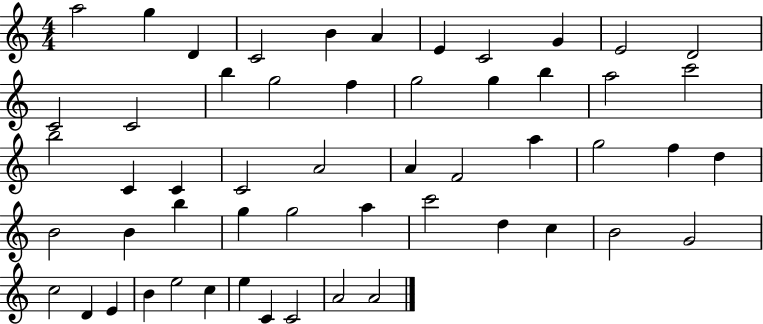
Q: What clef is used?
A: treble